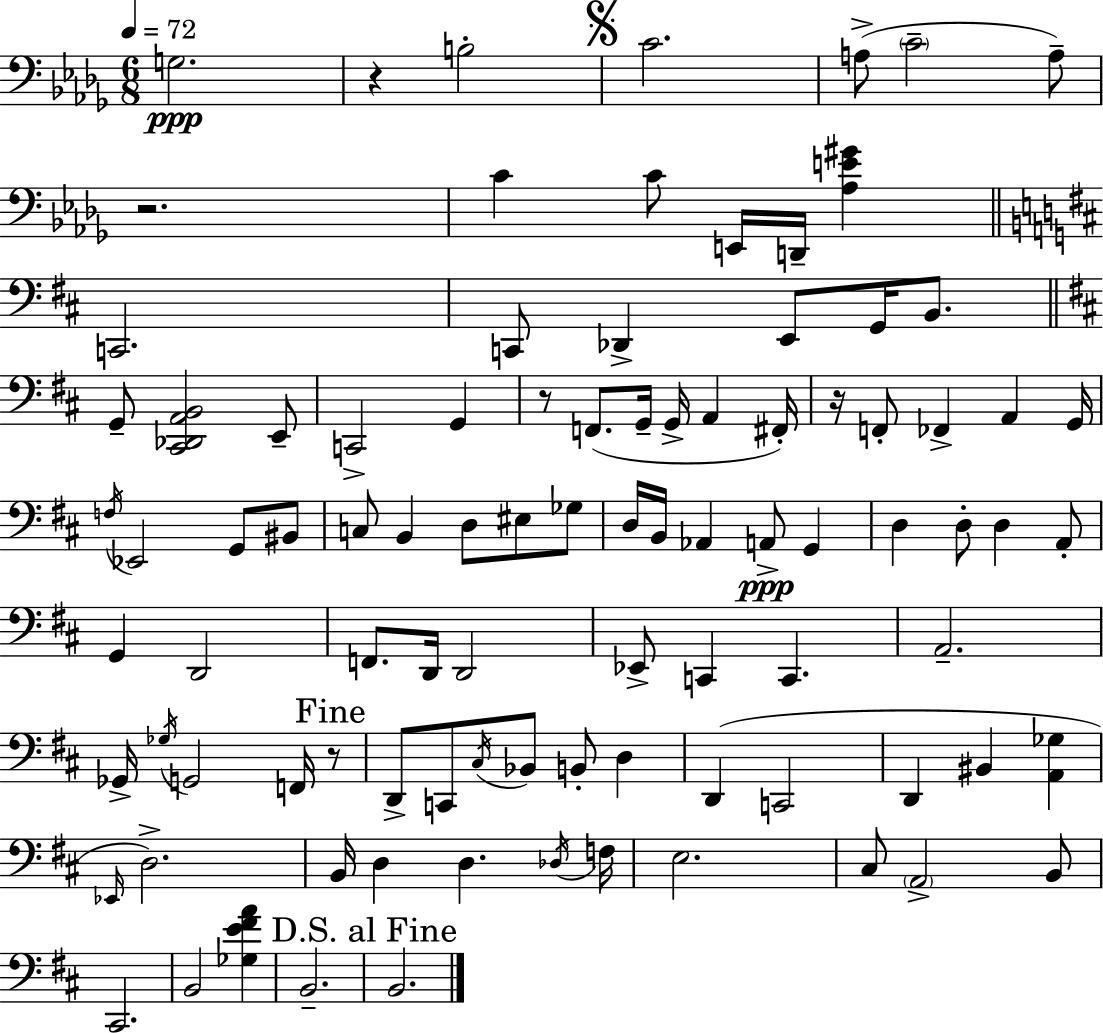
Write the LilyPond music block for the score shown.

{
  \clef bass
  \numericTimeSignature
  \time 6/8
  \key bes \minor
  \tempo 4 = 72
  g2.\ppp | r4 b2-. | \mark \markup { \musicglyph "scripts.segno" } c'2. | a8->( \parenthesize c'2-- a8--) | \break r2. | c'4 c'8 e,16 d,16-- <aes e' gis'>4 | \bar "||" \break \key d \major c,2. | c,8 des,4-> e,8 g,16 b,8. | \bar "||" \break \key d \major g,8-- <cis, des, a, b,>2 e,8-- | c,2-> g,4 | r8 f,8.( g,16-- g,16-> a,4 fis,16-.) | r16 f,8-. fes,4-> a,4 g,16 | \break \acciaccatura { f16 } ees,2 g,8 bis,8 | c8 b,4 d8 eis8 ges8 | d16 b,16 aes,4 a,8->\ppp g,4 | d4 d8-. d4 a,8-. | \break g,4 d,2 | f,8. d,16 d,2 | ees,8-> c,4 c,4. | a,2.-- | \break ges,16-> \acciaccatura { ges16 } g,2 f,16 r8 | \once \override Score.RehearsalMark.break-visibility = #begin-of-line-invisible \once \override Score.RehearsalMark.self-alignment-X = #RIGHT \mark "Fine" d,8-> c,8 \acciaccatura { cis16 } bes,8 b,8-. d4 | d,4( c,2 | d,4 bis,4 <a, ges>4 | \break \grace { ees,16 }) d2.-> | b,16 d4 d4. \acciaccatura { des16 } f16 | e2. | cis8 \parenthesize a,2-> b,8 | \break cis,2. | b,2 <ges e' fis' a'>4 | b,2.-- | b,2. | \break \once \override Score.RehearsalMark.break-visibility = #begin-of-line-invisible \once \override Score.RehearsalMark.self-alignment-X = #RIGHT \mark "D.S. al Fine" \bar "|."
}